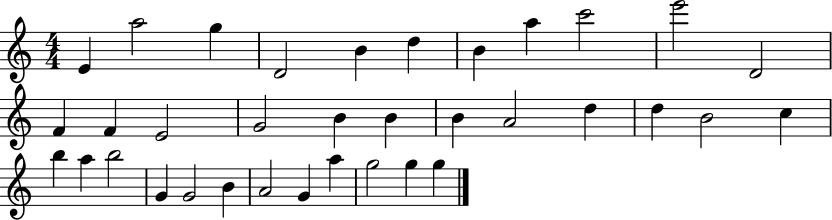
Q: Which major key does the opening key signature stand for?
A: C major